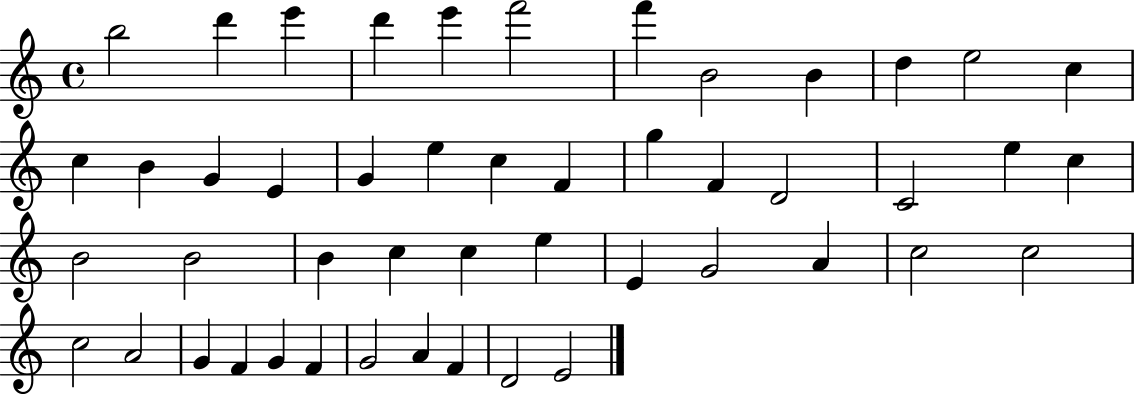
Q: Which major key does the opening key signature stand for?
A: C major